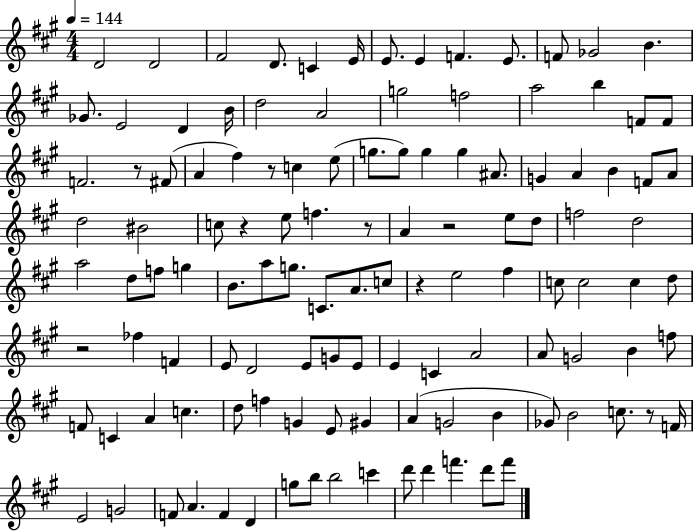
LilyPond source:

{
  \clef treble
  \numericTimeSignature
  \time 4/4
  \key a \major
  \tempo 4 = 144
  d'2 d'2 | fis'2 d'8. c'4 e'16 | e'8. e'4 f'4. e'8. | f'8 ges'2 b'4. | \break ges'8. e'2 d'4 b'16 | d''2 a'2 | g''2 f''2 | a''2 b''4 f'8 f'8 | \break f'2. r8 fis'8( | a'4 fis''4) r8 c''4 e''8( | g''8. g''8) g''4 g''4 ais'8. | g'4 a'4 b'4 f'8 a'8 | \break d''2 bis'2 | c''8 r4 e''8 f''4. r8 | a'4 r2 e''8 d''8 | f''2 d''2 | \break a''2 d''8 f''8 g''4 | b'8. a''8 g''8. c'8. a'8. c''8 | r4 e''2 fis''4 | c''8 c''2 c''4 d''8 | \break r2 fes''4 f'4 | e'8 d'2 e'8 g'8 e'8 | e'4 c'4 a'2 | a'8 g'2 b'4 f''8 | \break f'8 c'4 a'4 c''4. | d''8 f''4 g'4 e'8 gis'4 | a'4( g'2 b'4 | ges'8) b'2 c''8. r8 f'16 | \break e'2 g'2 | f'8 a'4. f'4 d'4 | g''8 b''8 b''2 c'''4 | d'''8 d'''4 f'''4. d'''8 f'''8 | \break \bar "|."
}